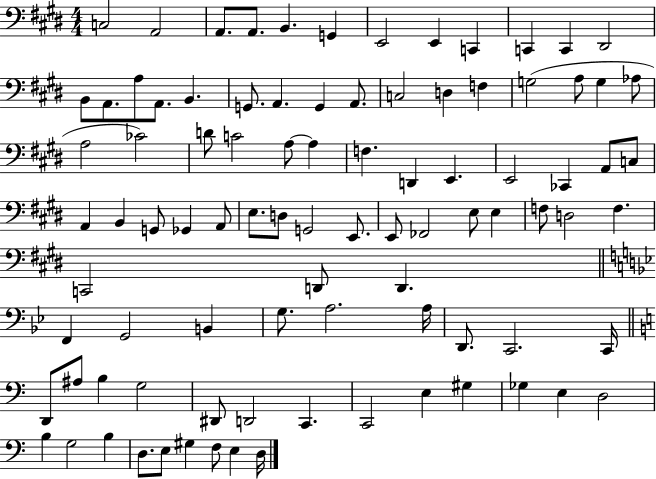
X:1
T:
M:4/4
L:1/8
K:E clef=bass
=C,4 A,,4 | A,,3/2 A,,3/2 B,,3 =G,,2 | E,,4 E,,2 =C,,2 | =C,,2 =C,,2 D,,4 |
B,, A,,3/2 A, A,,3/2 B,,3 | =G,,3/2 A,,3 =G,,2 A,,3/2 | =C,4 =D,2 =F,2 | (=G,4 A, =G,2 _A, |
A,4 _C4) | =D =C4 A,- A,2 | =F,3 =D,,2 E,,3 | E,,4 _C,,2 A,, =C, |
A,,2 B,,2 =G,, _G,,2 A,, | E,3/2 =D, =G,,4 E,,3/2 | E,, _F,,4 E, E,2 | =F, =D,4 =F,3 |
=C,,4 =D,, =D,,3 ||
K:Bb clef=bass
F,,2 G,,4 =B,,2 | G,3/2 A,6 A,/2 | D,,3/2 C,,6 C,,/2 ||
K:C clef=bass
D,, ^A, B,2 G,4 | ^D,, =D,,4 C,,3 | C,,4 E,2 ^G,2 | _G,2 E,2 D,4 |
B,2 G,4 B,2 | D,3/2 E, ^G,2 F, E,2 D,/2 |]